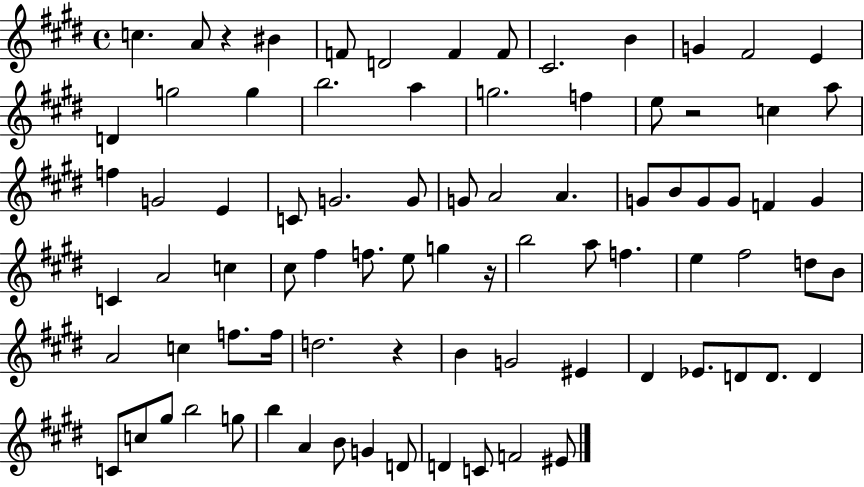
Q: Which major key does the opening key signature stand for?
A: E major